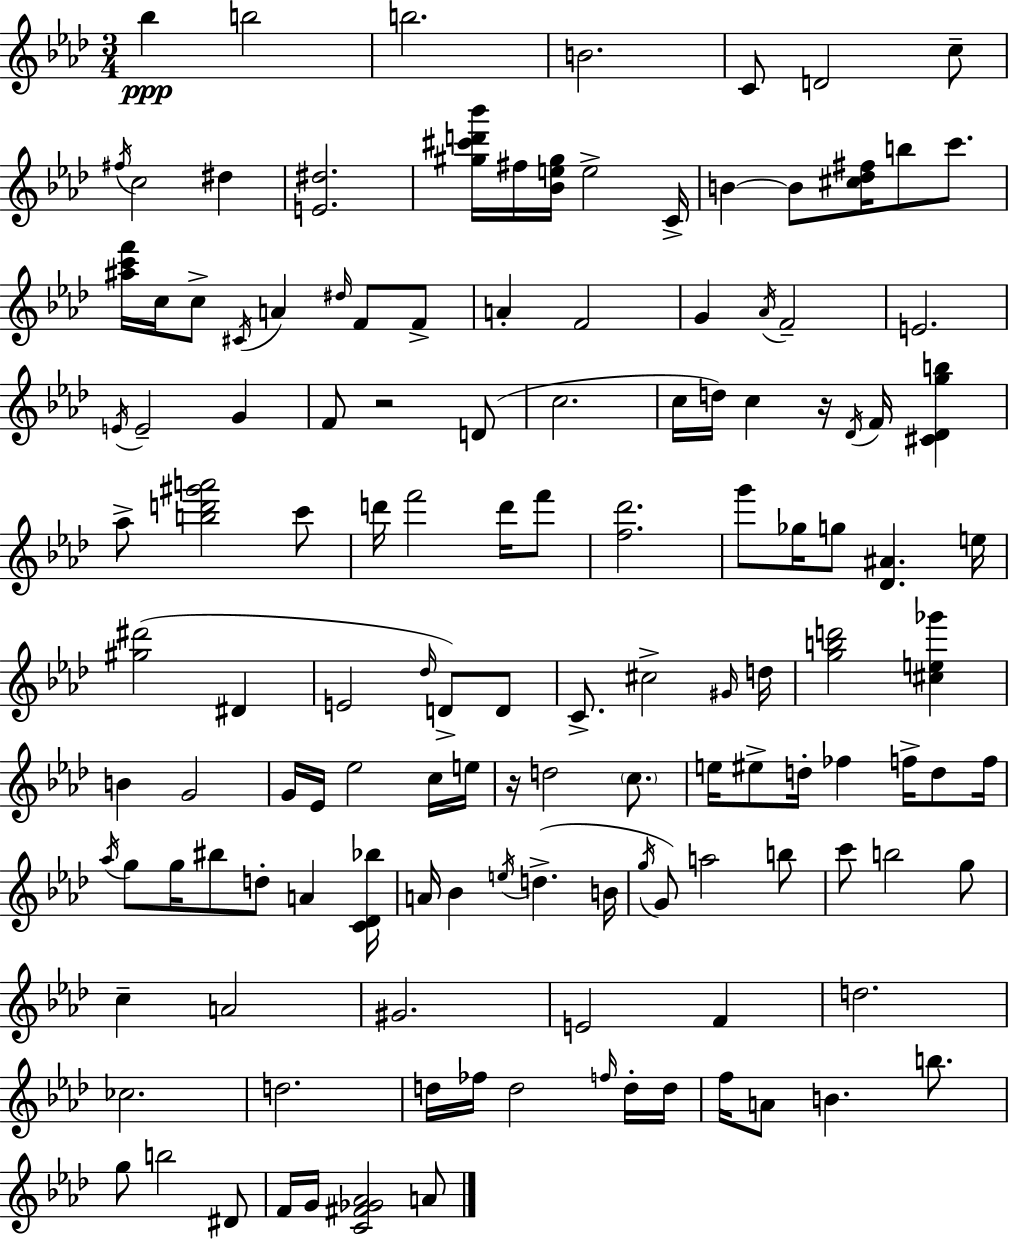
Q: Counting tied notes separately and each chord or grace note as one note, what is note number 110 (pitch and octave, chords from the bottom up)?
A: G#4